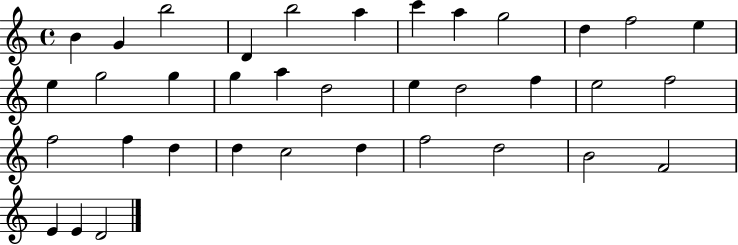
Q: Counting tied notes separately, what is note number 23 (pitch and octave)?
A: F5